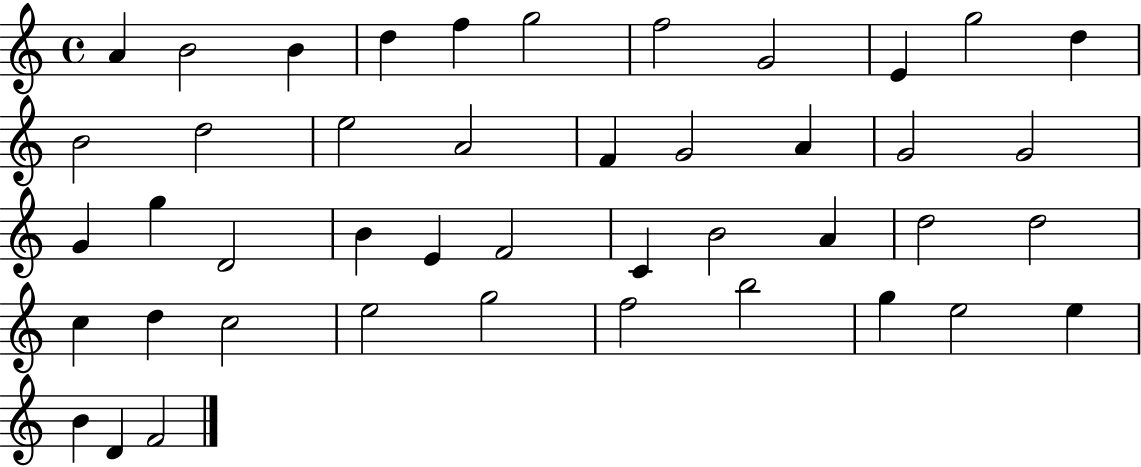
A4/q B4/h B4/q D5/q F5/q G5/h F5/h G4/h E4/q G5/h D5/q B4/h D5/h E5/h A4/h F4/q G4/h A4/q G4/h G4/h G4/q G5/q D4/h B4/q E4/q F4/h C4/q B4/h A4/q D5/h D5/h C5/q D5/q C5/h E5/h G5/h F5/h B5/h G5/q E5/h E5/q B4/q D4/q F4/h